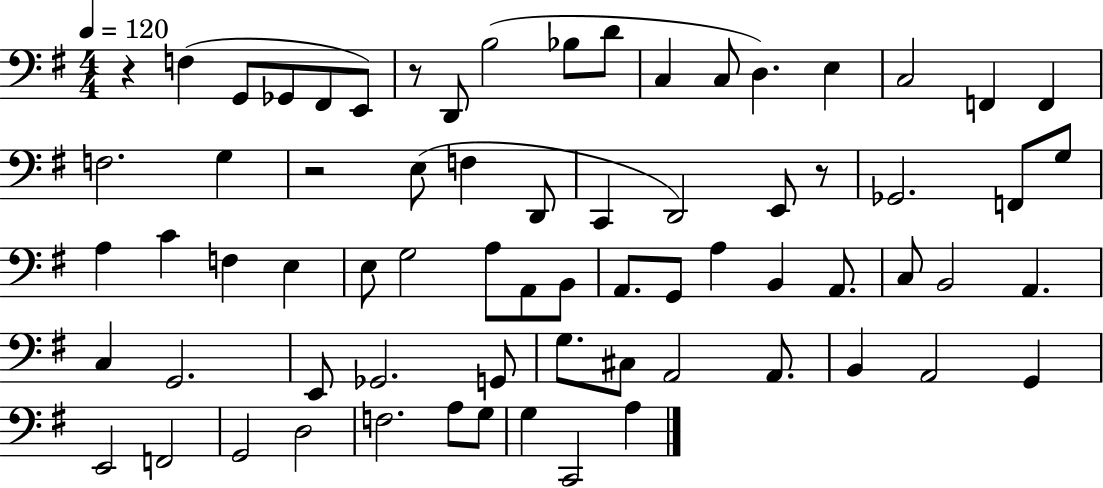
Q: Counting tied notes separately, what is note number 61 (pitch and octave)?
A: F3